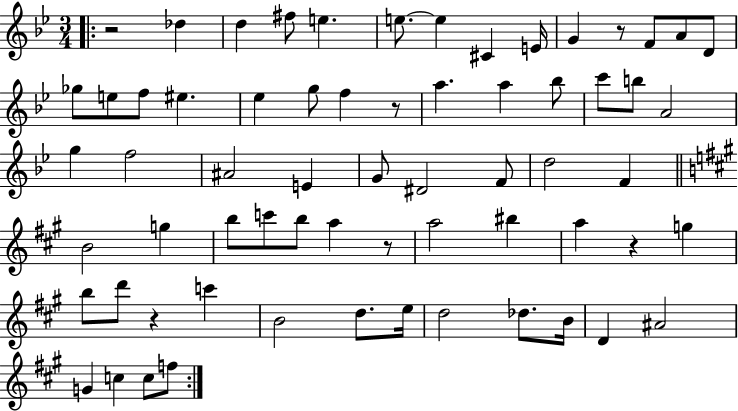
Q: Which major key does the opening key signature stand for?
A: Bb major